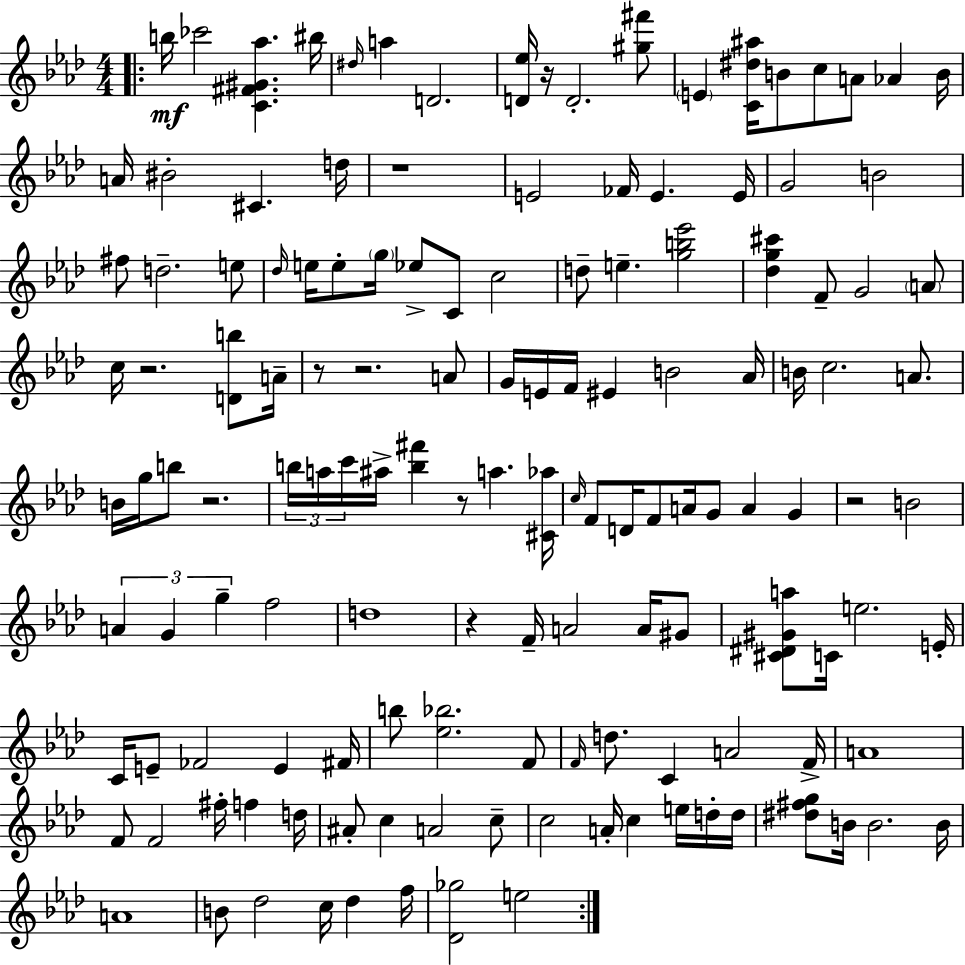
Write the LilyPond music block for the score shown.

{
  \clef treble
  \numericTimeSignature
  \time 4/4
  \key aes \major
  \repeat volta 2 { \bar ".|:" b''16\mf ces'''2 <c' fis' gis' aes''>4. bis''16 | \grace { dis''16 } a''4 d'2. | <d' ees''>16 r16 d'2.-. <gis'' fis'''>8 | \parenthesize e'4 <c' dis'' ais''>16 b'8 c''8 a'8 aes'4 b'16 | \break a'16 bis'2-. cis'4. d''16 | r1 | e'2 fes'16 e'4. e'16 | g'2 b'2 | \break fis''8 d''2.-- e''8 | \grace { des''16 } e''16 e''8-. \parenthesize g''16 ees''8-> c'8 c''2 | d''8-- e''4.-- <g'' b'' ees'''>2 | <des'' g'' cis'''>4 f'8-- g'2 \parenthesize a'8 | \break c''16 r2. <d' b''>8 a'16-- | r8 r2. a'8 | g'16 e'16 f'16 eis'4 b'2 aes'16 | b'16 c''2. a'8. | \break b'16 g''16 b''8 r2. | \tuplet 3/2 { b''16 a''16 c'''16 } ais''16-> <b'' fis'''>4 r8 a''4. <cis' aes''>16 | \grace { c''16 } f'8 d'16 f'8 a'16 g'8 a'4 g'4 | r2 b'2 | \break \tuplet 3/2 { a'4 g'4 g''4-- } f''2 | d''1 | r4 f'16-- a'2 a'16 gis'8 | <cis' dis' gis' a''>8 c'16 e''2. e'16-. | \break c'16 e'8-- fes'2 e'4 fis'16 | b''8 <ees'' bes''>2. f'8 | \grace { f'16 } d''8. c'4 a'2 f'16-> | a'1 | \break f'8 f'2 fis''16-. f''4 d''16 | ais'8-. c''4 a'2 c''8-- | c''2 a'16-. c''4 e''16 d''16-. d''16 | <dis'' fis'' g''>8 b'16 b'2. b'16 | \break a'1 | b'8 des''2 c''16 des''4 f''16 | <des' ges''>2 e''2 | }
}